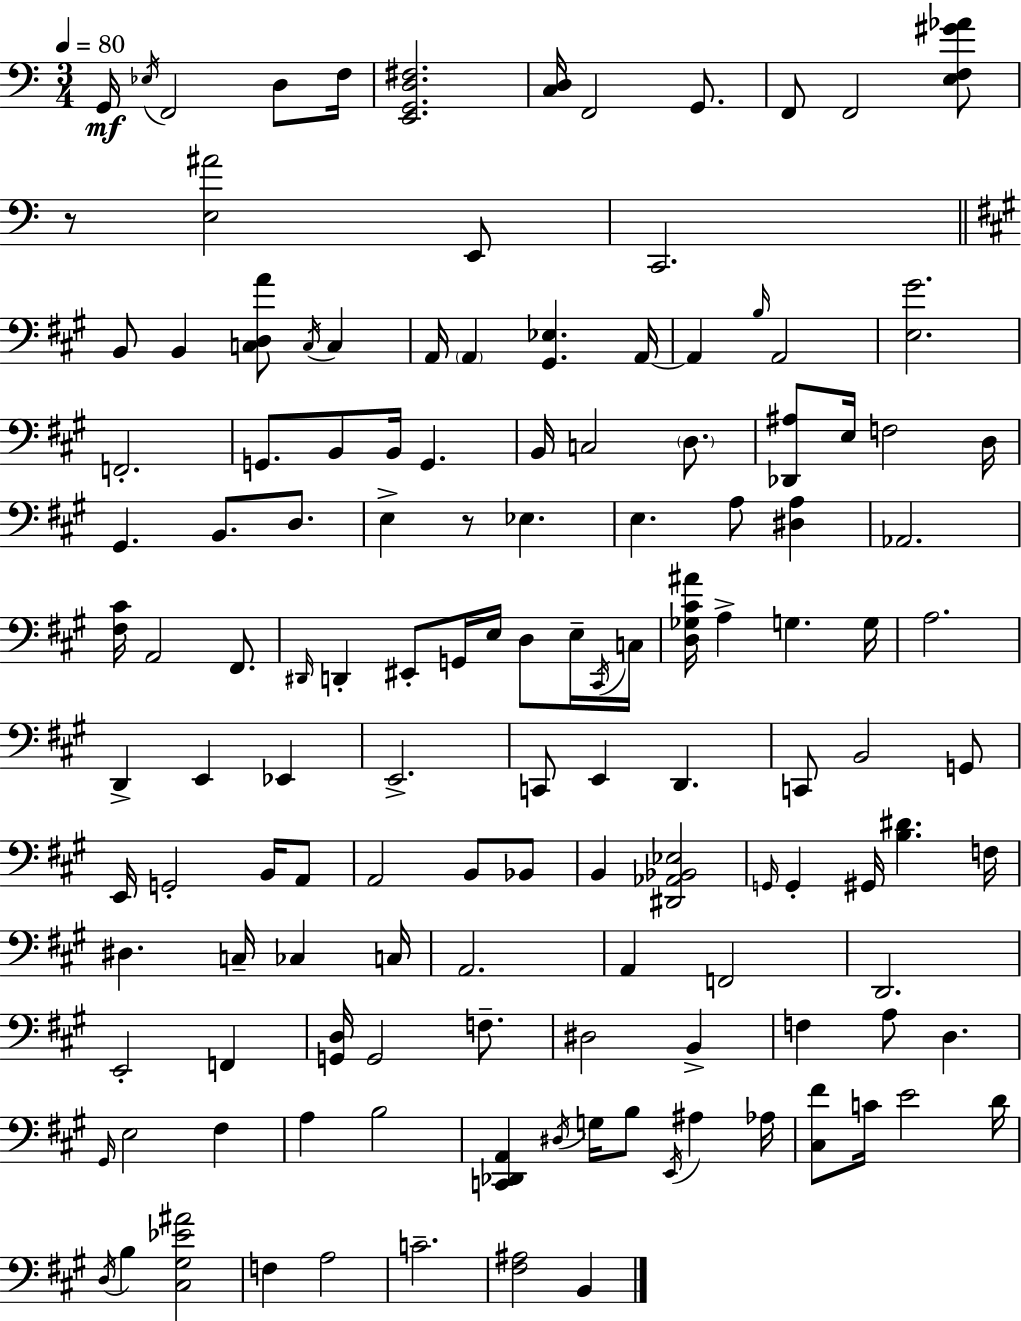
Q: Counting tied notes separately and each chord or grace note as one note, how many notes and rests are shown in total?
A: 134